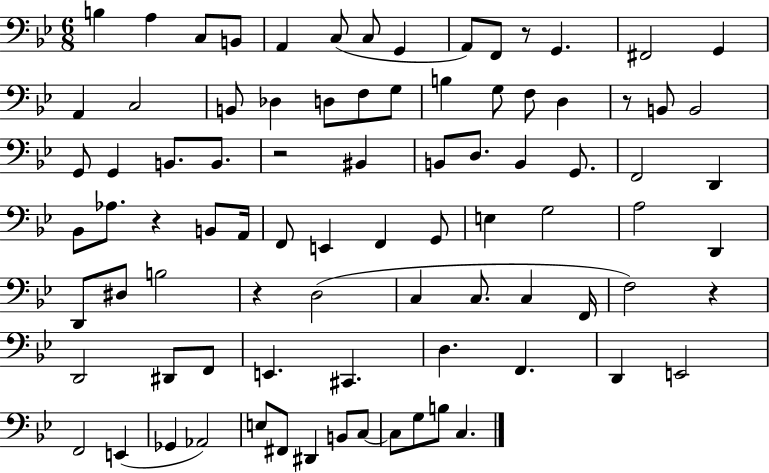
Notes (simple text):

B3/q A3/q C3/e B2/e A2/q C3/e C3/e G2/q A2/e F2/e R/e G2/q. F#2/h G2/q A2/q C3/h B2/e Db3/q D3/e F3/e G3/e B3/q G3/e F3/e D3/q R/e B2/e B2/h G2/e G2/q B2/e. B2/e. R/h B#2/q B2/e D3/e. B2/q G2/e. F2/h D2/q Bb2/e Ab3/e. R/q B2/e A2/s F2/e E2/q F2/q G2/e E3/q G3/h A3/h D2/q D2/e D#3/e B3/h R/q D3/h C3/q C3/e. C3/q F2/s F3/h R/q D2/h D#2/e F2/e E2/q. C#2/q. D3/q. F2/q. D2/q E2/h F2/h E2/q Gb2/q Ab2/h E3/e F#2/e D#2/q B2/e C3/e C3/e G3/e B3/e C3/q.